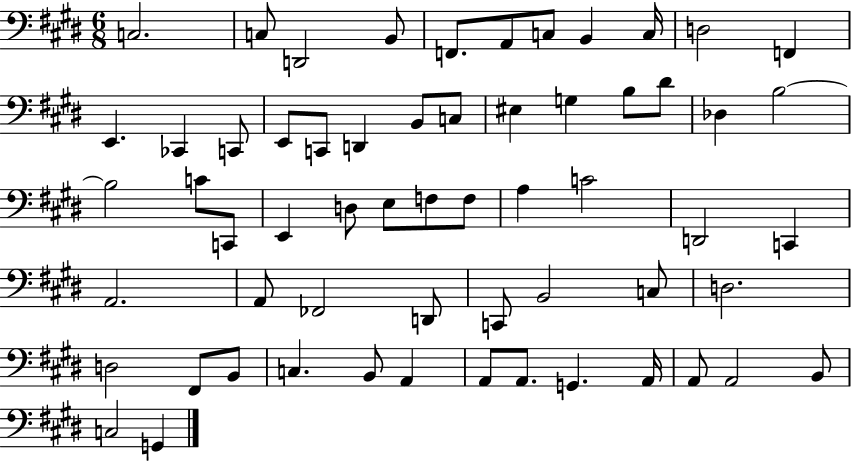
X:1
T:
M:6/8
L:1/8
K:E clef=bass
=C,6 | =C, =D,,4 B,, | =F,,3/2 A,, =C, B,,2 =C,/2 | =D,4 =F,,2 |
E,,3 _C,,2 =C,, | E,, =C,, =D,,2 B,, =C, | ^E,2 =G,2 B, D | _D,2 B,4- |
B,4 =C =C,, | E,,2 =D, E, =F, =F, | A,2 =C4 | =D,,4 =C,,2 |
A,,6 | A,, _F,,4 =D,, | =C,, B,,4 =C, | =D,6 |
=D,4 F,, B,, | =C,3 B,, A,,2 | A,, A,,3/2 =G,,3 A,,/2 | A,, A,,4 B,, |
=C,4 =G,,2 |]